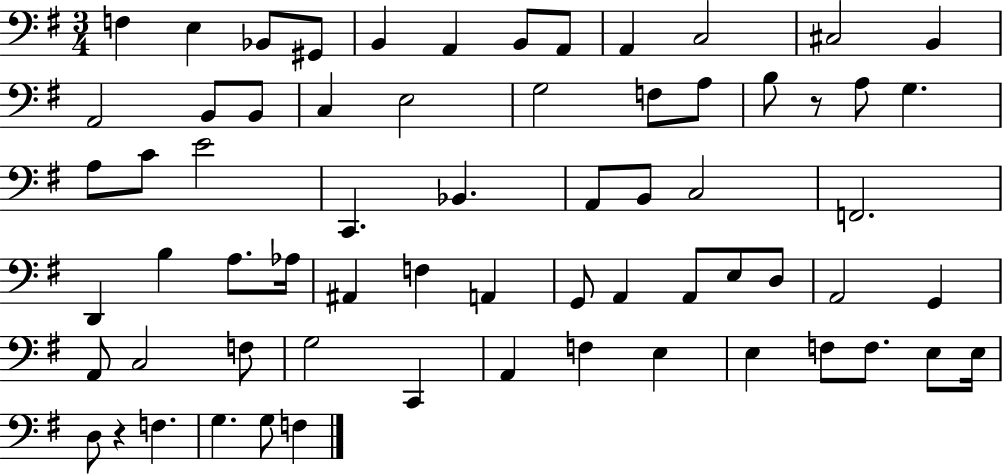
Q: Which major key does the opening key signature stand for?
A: G major